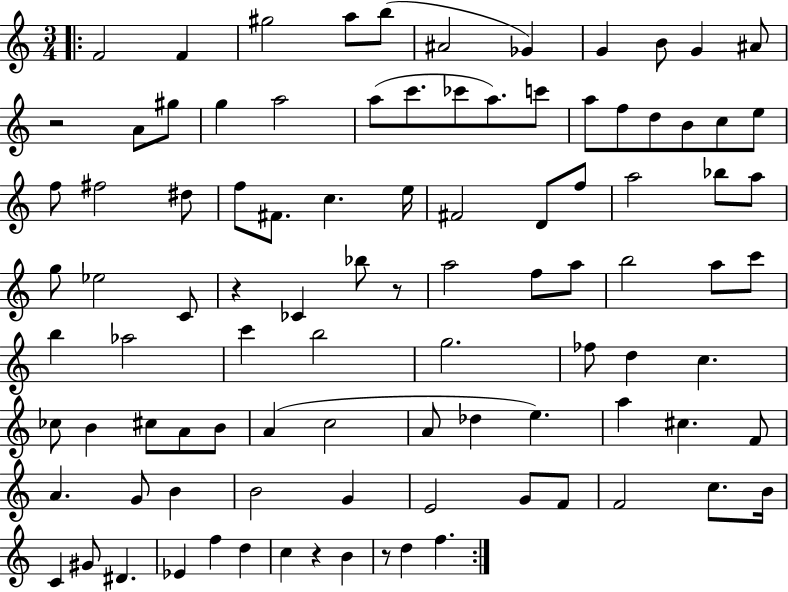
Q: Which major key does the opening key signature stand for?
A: C major